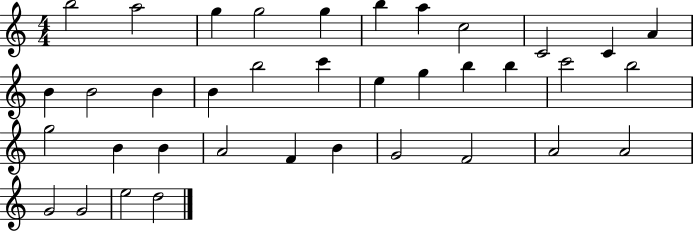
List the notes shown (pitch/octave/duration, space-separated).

B5/h A5/h G5/q G5/h G5/q B5/q A5/q C5/h C4/h C4/q A4/q B4/q B4/h B4/q B4/q B5/h C6/q E5/q G5/q B5/q B5/q C6/h B5/h G5/h B4/q B4/q A4/h F4/q B4/q G4/h F4/h A4/h A4/h G4/h G4/h E5/h D5/h